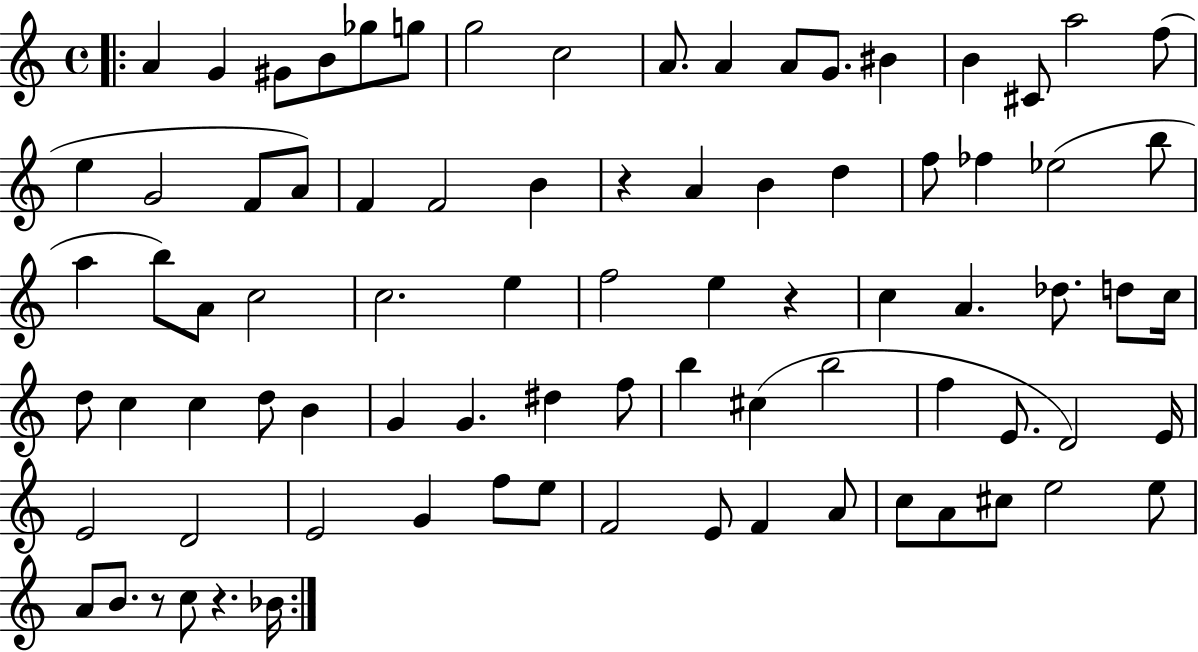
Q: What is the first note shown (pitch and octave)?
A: A4